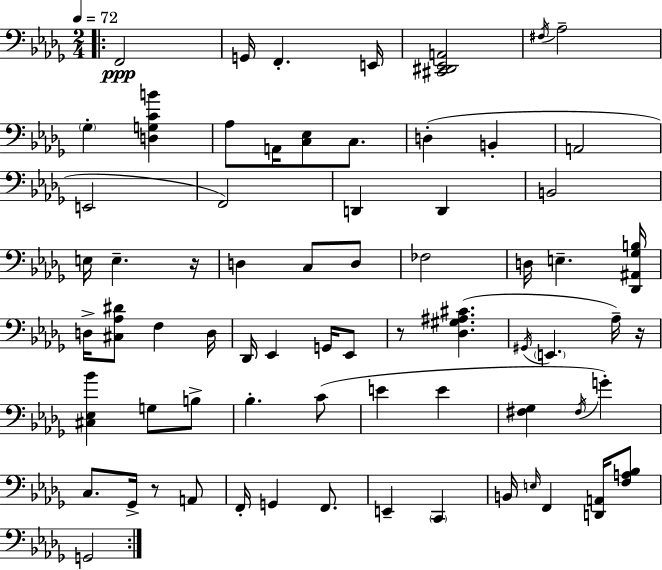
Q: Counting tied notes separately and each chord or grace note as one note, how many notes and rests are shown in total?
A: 70